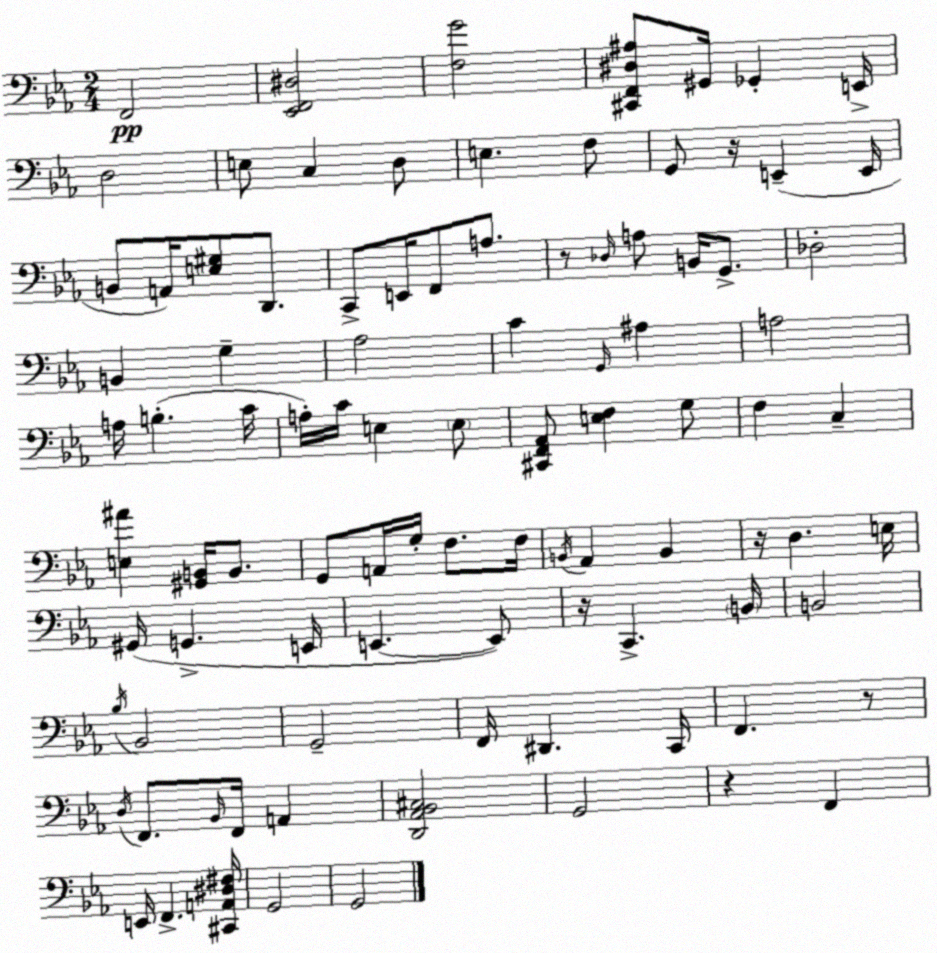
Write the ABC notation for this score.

X:1
T:
M:2/4
L:1/8
K:Eb clef=bass
!pp!F,,4 | [E,,F,,^D,]4 | [F,G]4 | [^C,,F,,^D,^A,] ^G,,/2 ._G,,2 !accent!=E,,/2 |
D,4 | =E, C,2 D, | =E,3 F, | G,, z/2 (!tenuto!=E,,2 =E,,/2 |
=B,, =A,,/2) [=E,^G,] D,,3/2 | !accent!C,, =E,,/2 F,, =A,3/2 | z {_D,/2} =A, =B,,/2 !accent!G,,3/2 | ._D,4 |
=B,,2 !tenuto!G,2 | A,4 | C2 {G,,/2} ^A,2 | =A,4 |
=A,/2 (.=B,3 C/2 | .=A,/2) C/2 =E,2 =E, | [^C,,F,,A,,] [=E,F,]2 G, | F,2 !tenuto!C,2 |
[=E,^A]2 [^G,,=B,,]/2 =B,,3/2 | G,, =A,,/2 .G,/2 F,3/2 F,/2 | {/=B,,/2} A,,2 =B,,2 | z/2 D,3 =E,/2 |
(^G,,/2 !accent!=G,,3 =E,,/2 | =E,,3- =E,,) | z/2 !accent!C,,3 =B,,/2 | =B,,4 |
{/B,/2} B,,4 | !tenuto!G,,4 | F,,/2 ^D,,3 C,,/2 | F,,3 z |
{/D,/2} F,,3/2 {B,,/2} F,,/2 =A,,2 | [D,,A,,B,,^C,]4 | G,,4 | z2 F,,2 |
=E,,/2 !accent!F,,3 [^C,,=A,,^D,^F,]/2 | G,,4 | G,,4 |]